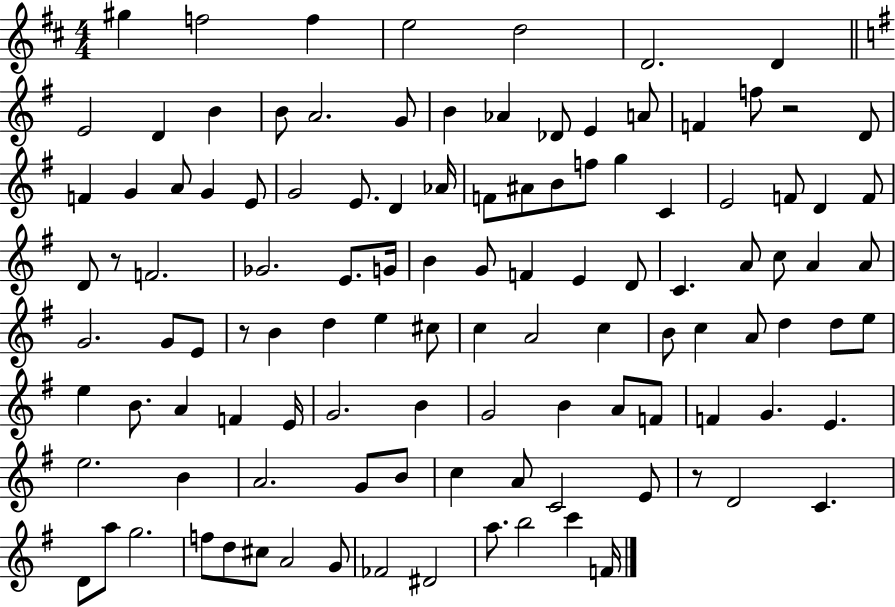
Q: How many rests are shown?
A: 4